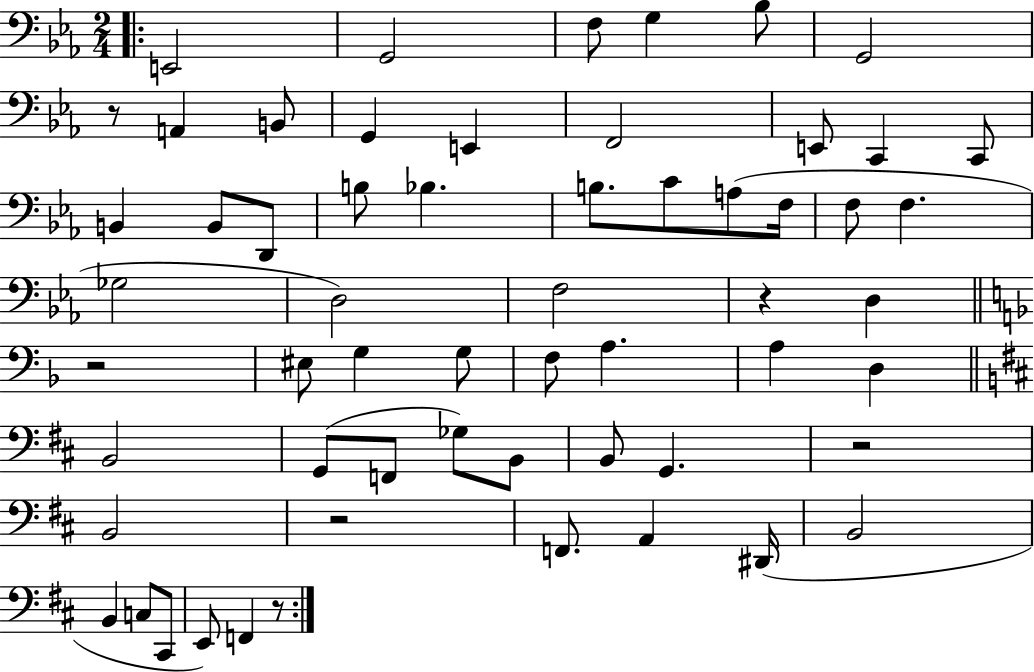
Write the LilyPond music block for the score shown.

{
  \clef bass
  \numericTimeSignature
  \time 2/4
  \key ees \major
  \repeat volta 2 { \bar ".|:" e,2 | g,2 | f8 g4 bes8 | g,2 | \break r8 a,4 b,8 | g,4 e,4 | f,2 | e,8 c,4 c,8 | \break b,4 b,8 d,8 | b8 bes4. | b8. c'8 a8( f16 | f8 f4. | \break ges2 | d2) | f2 | r4 d4 | \break \bar "||" \break \key f \major r2 | eis8 g4 g8 | f8 a4. | a4 d4 | \break \bar "||" \break \key d \major b,2 | g,8( f,8 ges8) b,8 | b,8 g,4. | r2 | \break b,2 | r2 | f,8. a,4 dis,16( | b,2 | \break b,4 c8 cis,8 | e,8) f,4 r8 | }
}